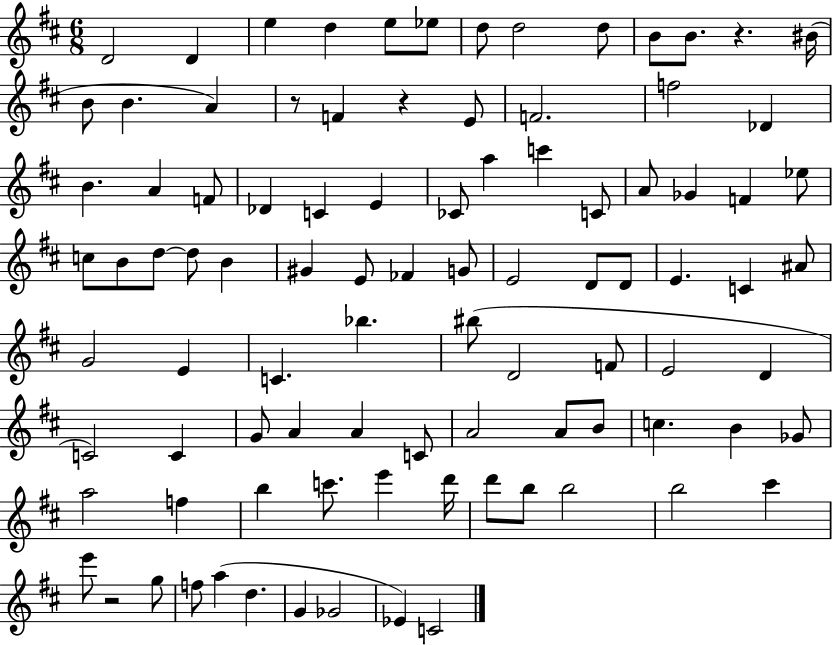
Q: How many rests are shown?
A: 4